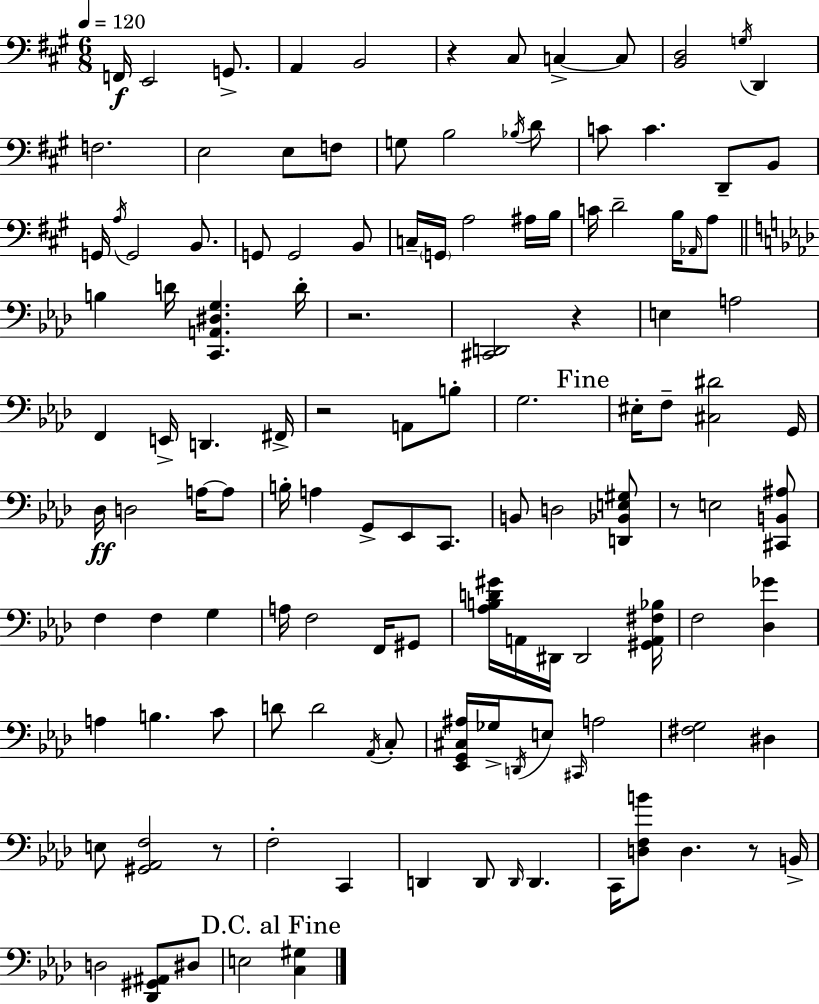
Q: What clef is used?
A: bass